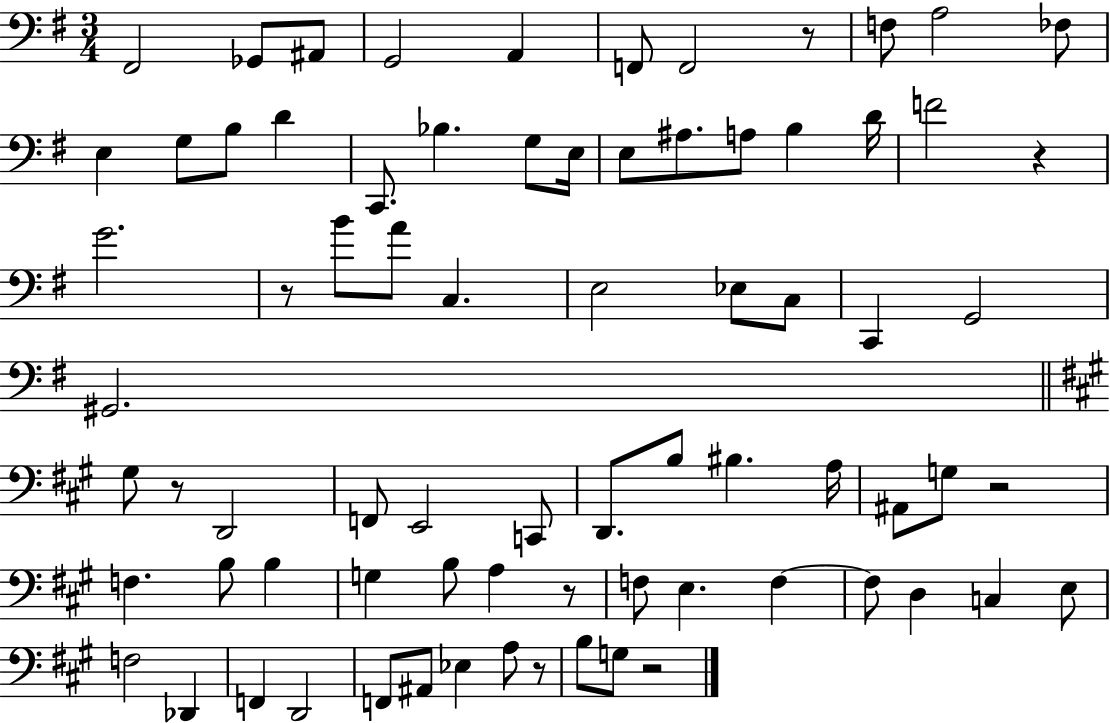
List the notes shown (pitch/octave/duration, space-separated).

F#2/h Gb2/e A#2/e G2/h A2/q F2/e F2/h R/e F3/e A3/h Fb3/e E3/q G3/e B3/e D4/q C2/e. Bb3/q. G3/e E3/s E3/e A#3/e. A3/e B3/q D4/s F4/h R/q G4/h. R/e B4/e A4/e C3/q. E3/h Eb3/e C3/e C2/q G2/h G#2/h. G#3/e R/e D2/h F2/e E2/h C2/e D2/e. B3/e B#3/q. A3/s A#2/e G3/e R/h F3/q. B3/e B3/q G3/q B3/e A3/q R/e F3/e E3/q. F3/q F3/e D3/q C3/q E3/e F3/h Db2/q F2/q D2/h F2/e A#2/e Eb3/q A3/e R/e B3/e G3/e R/h